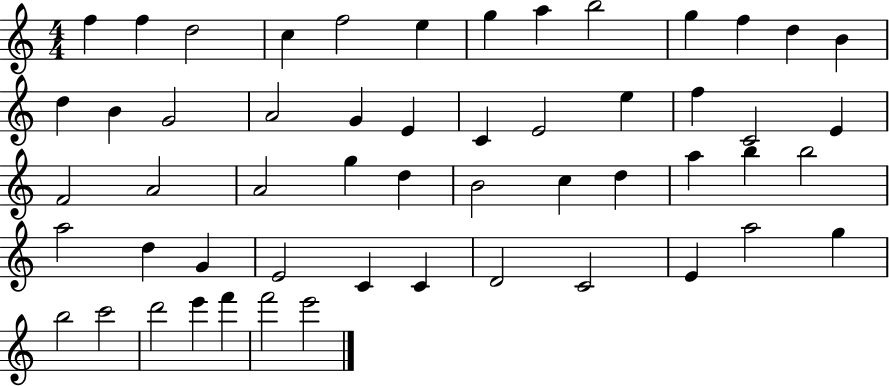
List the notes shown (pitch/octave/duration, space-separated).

F5/q F5/q D5/h C5/q F5/h E5/q G5/q A5/q B5/h G5/q F5/q D5/q B4/q D5/q B4/q G4/h A4/h G4/q E4/q C4/q E4/h E5/q F5/q C4/h E4/q F4/h A4/h A4/h G5/q D5/q B4/h C5/q D5/q A5/q B5/q B5/h A5/h D5/q G4/q E4/h C4/q C4/q D4/h C4/h E4/q A5/h G5/q B5/h C6/h D6/h E6/q F6/q F6/h E6/h